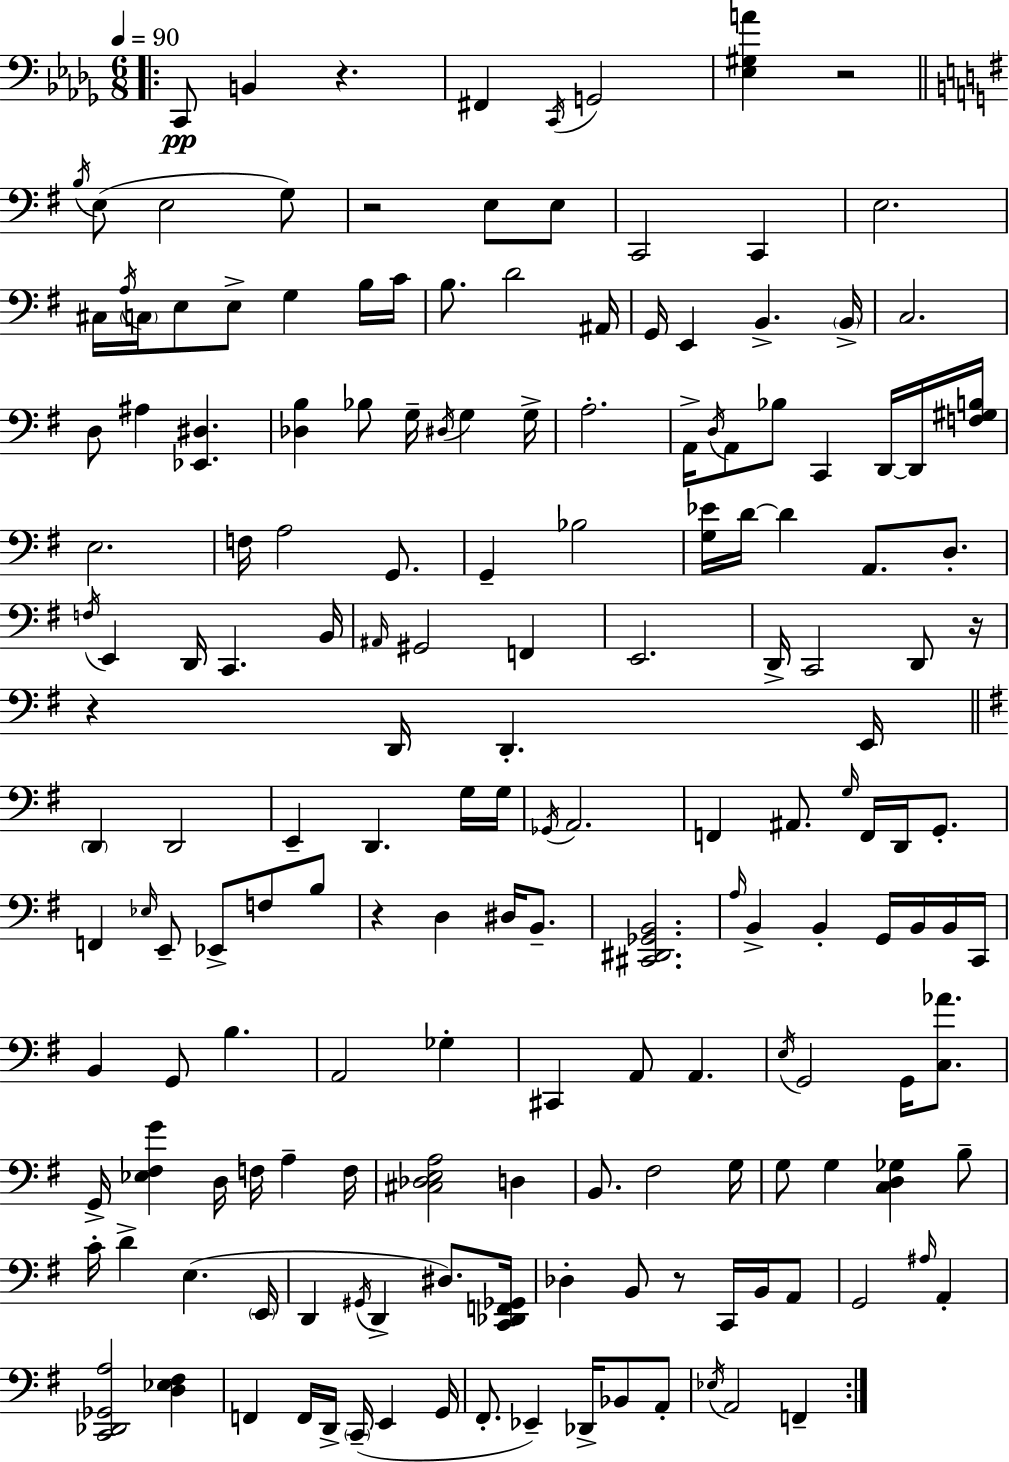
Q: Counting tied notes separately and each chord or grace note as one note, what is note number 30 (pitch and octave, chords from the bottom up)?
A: B2